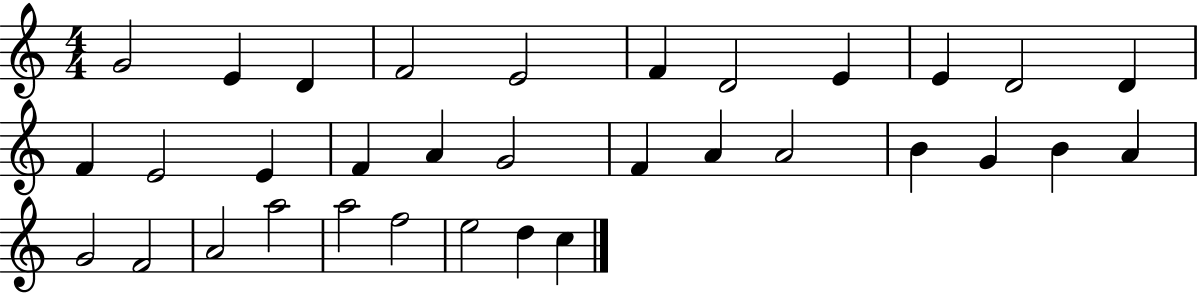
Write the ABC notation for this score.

X:1
T:
M:4/4
L:1/8
K:C
G4 E2 D2 | F4 E4 | F2 D4 E2 | E2 D4 D2 |
F2 E4 E2 | F2 A2 G4 | F2 A2 A4 | B2 G2 B2 A2 |
G4 F4 | A4 a4 | a4 f4 | e4 d2 c2 |]